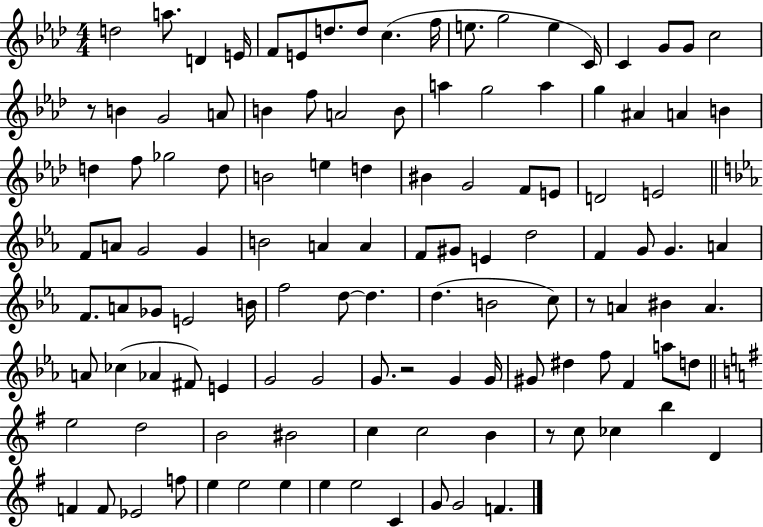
X:1
T:
M:4/4
L:1/8
K:Ab
=d4 =a3/2 =D2 =E/2 | F =E =d3/2 =d (c3 f/2 | =e3/2 g4 =e2 C/2) | C2 G G c4 |
z =B2 G4 =A | =B2 f =A4 =B | =a2 g4 =a2 | g2 ^A2 =A2 =B2 |
=d2 f _g4 =d | =B4 =e2 =d2 | ^B2 G4 F =E | =D4 =E4 ||
K:Eb
F =A G4 G2 | =B4 =A2 =A2 | F ^G =E2 d4 | F2 G G3 =A2 |
F3/2 =A _G =E4 =B/2 | f4 d- d3 | (d3 =B4 c) | z =A2 ^B2 =A3 |
=A (_c2 _A2 ^F) =E2 | G4 G4 | G3/2 z4 G2 G/2 | ^G ^d2 f F2 =a =d ||
K:G
e4 d4 | B4 ^B4 | c2 c4 B2 | z c _c2 b2 D2 |
=F2 =F _E4 =f | e2 e4 e2 | e2 e4 C2 | G G4 =F3 |]